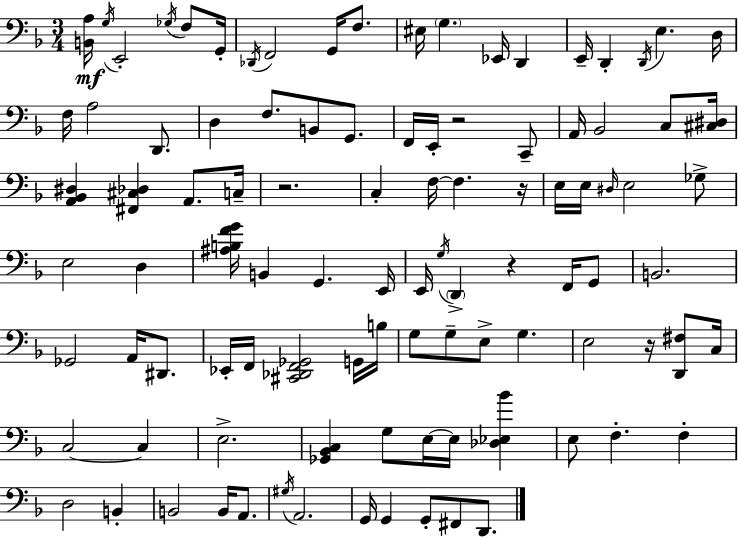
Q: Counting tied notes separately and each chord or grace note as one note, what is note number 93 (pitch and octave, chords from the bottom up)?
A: G2